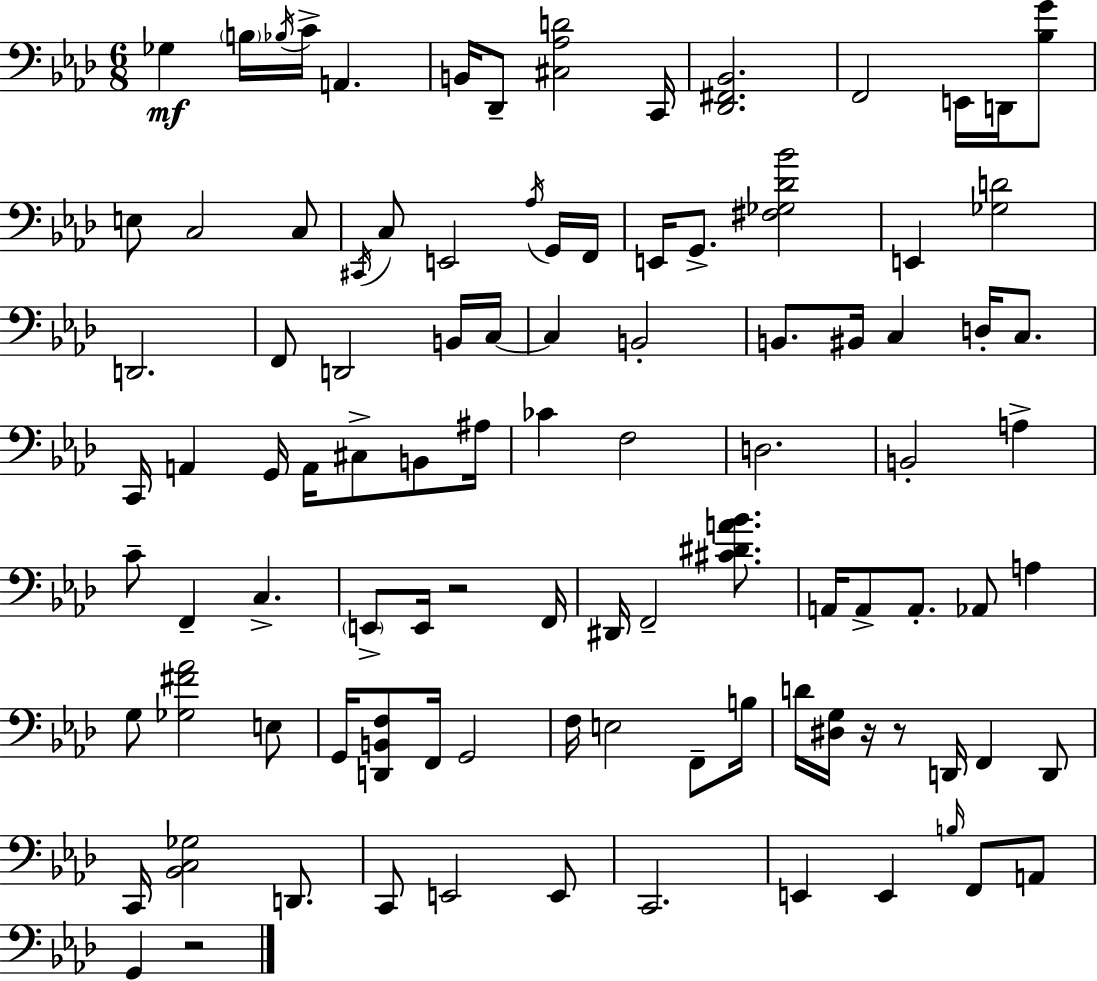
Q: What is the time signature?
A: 6/8